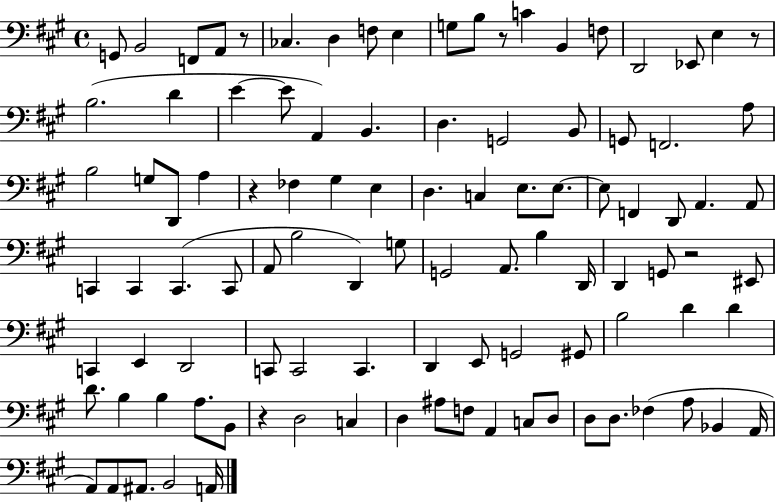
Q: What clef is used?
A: bass